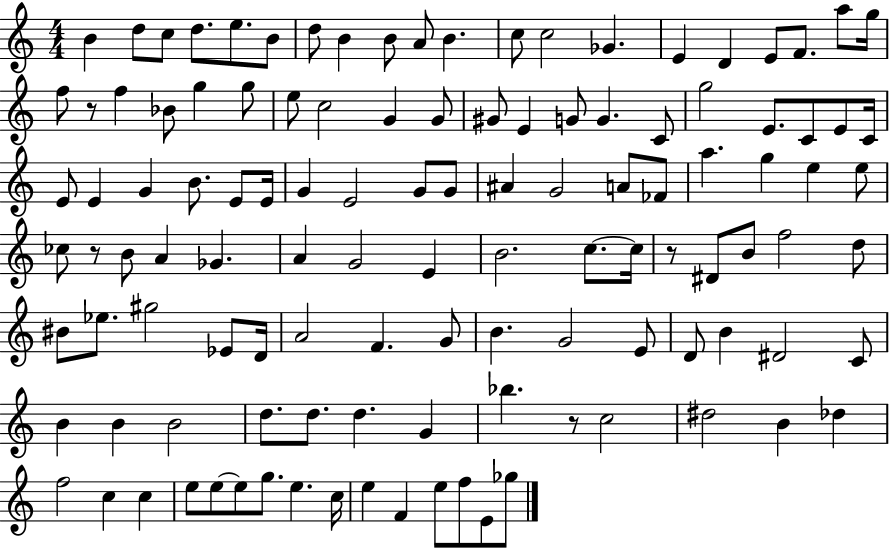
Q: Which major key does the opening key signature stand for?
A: C major